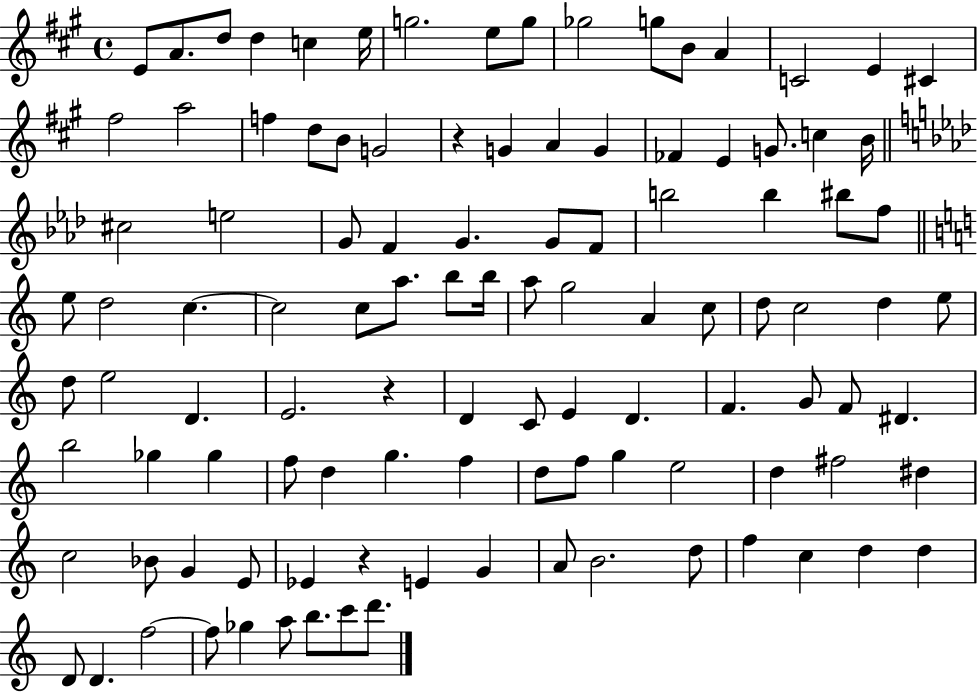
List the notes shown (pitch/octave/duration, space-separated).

E4/e A4/e. D5/e D5/q C5/q E5/s G5/h. E5/e G5/e Gb5/h G5/e B4/e A4/q C4/h E4/q C#4/q F#5/h A5/h F5/q D5/e B4/e G4/h R/q G4/q A4/q G4/q Fb4/q E4/q G4/e. C5/q B4/s C#5/h E5/h G4/e F4/q G4/q. G4/e F4/e B5/h B5/q B#5/e F5/e E5/e D5/h C5/q. C5/h C5/e A5/e. B5/e B5/s A5/e G5/h A4/q C5/e D5/e C5/h D5/q E5/e D5/e E5/h D4/q. E4/h. R/q D4/q C4/e E4/q D4/q. F4/q. G4/e F4/e D#4/q. B5/h Gb5/q Gb5/q F5/e D5/q G5/q. F5/q D5/e F5/e G5/q E5/h D5/q F#5/h D#5/q C5/h Bb4/e G4/q E4/e Eb4/q R/q E4/q G4/q A4/e B4/h. D5/e F5/q C5/q D5/q D5/q D4/e D4/q. F5/h F5/e Gb5/q A5/e B5/e. C6/e D6/e.